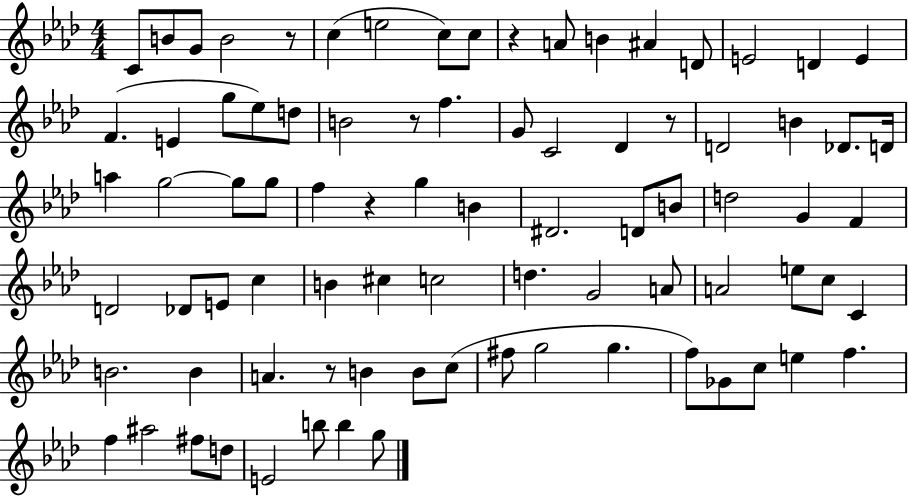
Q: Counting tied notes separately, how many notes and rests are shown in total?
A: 84